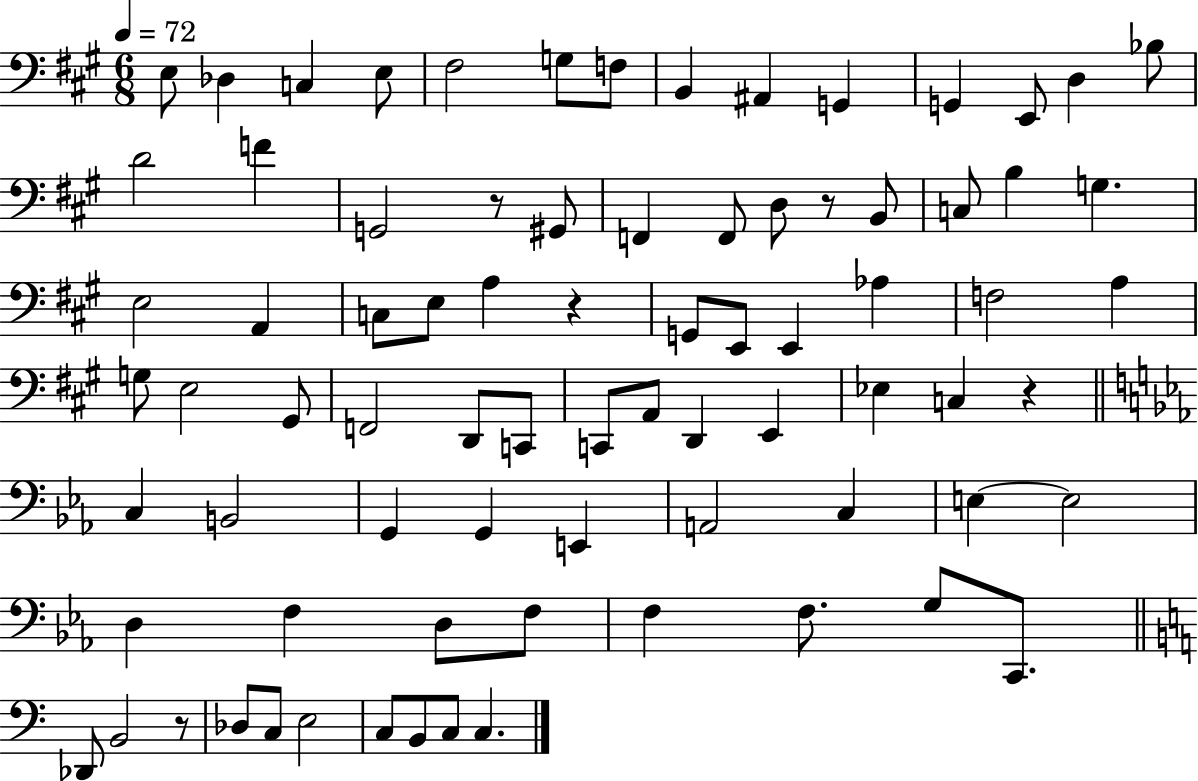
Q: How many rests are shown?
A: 5